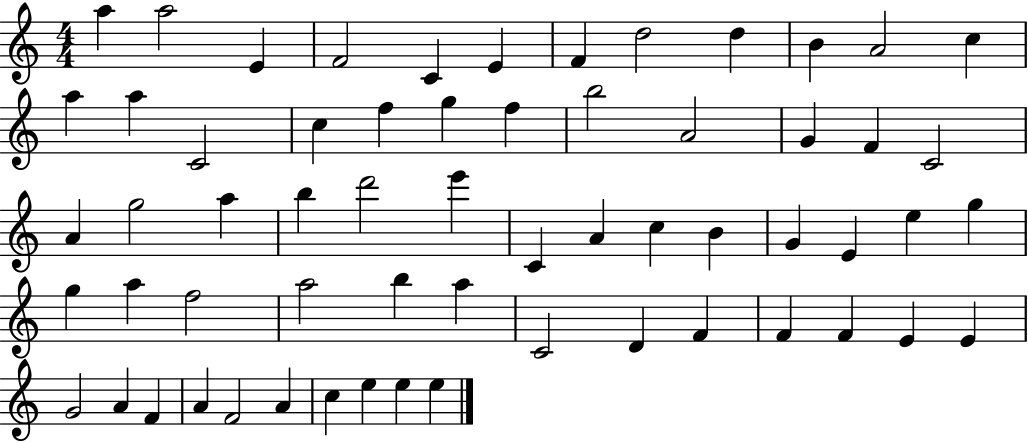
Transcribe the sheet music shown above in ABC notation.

X:1
T:
M:4/4
L:1/8
K:C
a2 a4 E2 | F4 C2 E2 | F2 d4 d2 | B2 A4 c2 |
a2 a2 C4 | c2 f2 g2 f2 | b4 A4 | G2 F2 C4 |
A2 g4 a2 | b2 d'4 e'2 | C2 A2 c2 B2 | G2 E2 e2 g2 |
g2 a2 f4 | a4 b2 a2 | C4 D2 F2 | F2 F2 E2 E2 |
G4 A2 F2 | A2 F4 A2 | c2 e2 e2 e2 |]